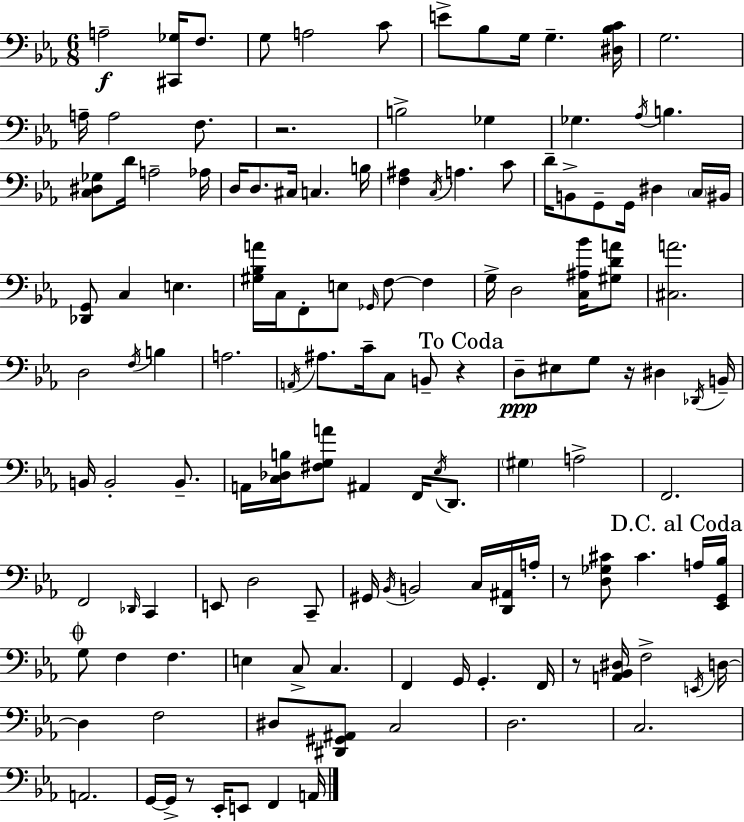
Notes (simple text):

A3/h [C#2,Gb3]/s F3/e. G3/e A3/h C4/e E4/e Bb3/e G3/s G3/q. [D#3,Bb3,C4]/s G3/h. A3/s A3/h F3/e. R/h. B3/h Gb3/q Gb3/q. {Ab3/s} B3/q. [C3,D#3,Gb3]/e D4/s A3/h Ab3/s D3/s D3/e. C#3/s C3/q. B3/s [F3,A#3]/q {C3/s} A3/q. C4/e D4/s B2/e G2/e G2/s D#3/q C3/s B#2/s [Db2,G2]/e C3/q E3/q. [G#3,Bb3,A4]/s C3/s F2/e E3/e {Gb2/s} F3/e F3/q G3/s D3/h [C3,A#3,Bb4]/s [G#3,D4,A4]/e [C#3,A4]/h. D3/h {F3/s} B3/q A3/h. {A2/s} A#3/e. C4/s C3/e B2/e R/q D3/e E#3/e G3/e R/s D#3/q {Db2/s} B2/s B2/s B2/h B2/e. A2/s [C3,Db3,B3]/s [F#3,G3,A4]/e A#2/q F2/s {Eb3/s} D2/e. G#3/q A3/h F2/h. F2/h {Db2/s} C2/q E2/e D3/h C2/e G#2/s {Bb2/s} B2/h C3/s [D2,A#2]/s A3/s R/e [D3,Gb3,C#4]/e C#4/q. A3/s [Eb2,G2,Bb3]/s G3/e F3/q F3/q. E3/q C3/e C3/q. F2/q G2/s G2/q. F2/s R/e [A2,Bb2,D#3]/s F3/h {E2/s} D3/s D3/q F3/h D#3/e [D#2,G#2,A#2]/e C3/h D3/h. C3/h. A2/h. G2/s G2/s R/e Eb2/s E2/e F2/q A2/s